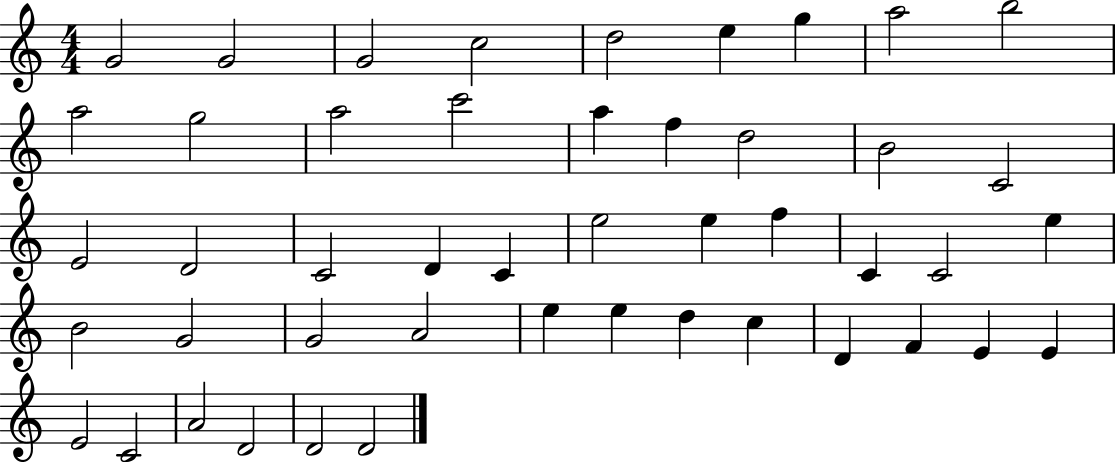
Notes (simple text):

G4/h G4/h G4/h C5/h D5/h E5/q G5/q A5/h B5/h A5/h G5/h A5/h C6/h A5/q F5/q D5/h B4/h C4/h E4/h D4/h C4/h D4/q C4/q E5/h E5/q F5/q C4/q C4/h E5/q B4/h G4/h G4/h A4/h E5/q E5/q D5/q C5/q D4/q F4/q E4/q E4/q E4/h C4/h A4/h D4/h D4/h D4/h